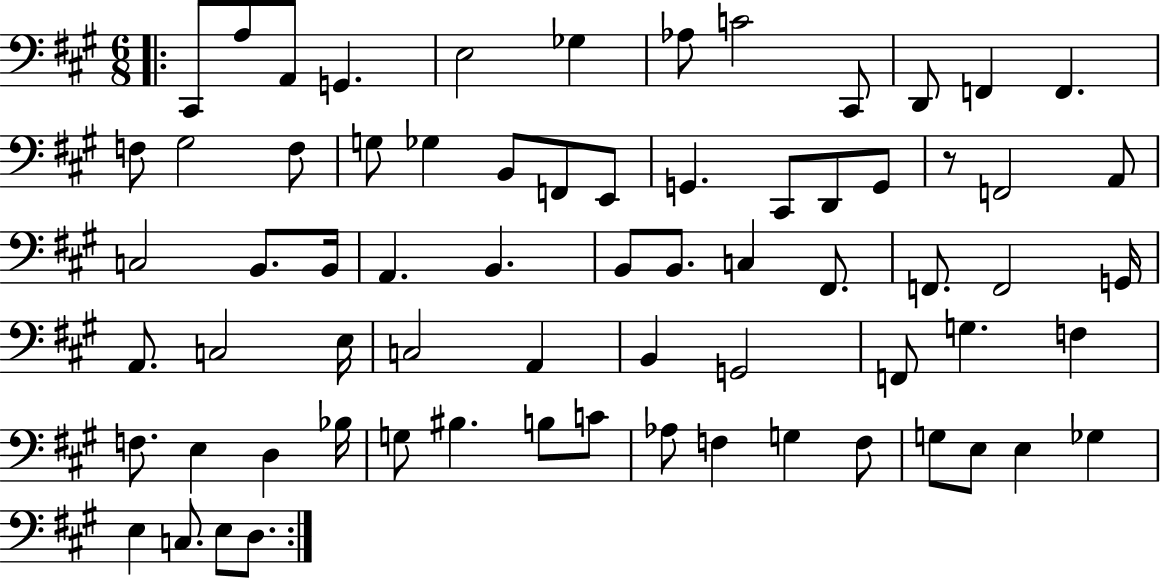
C#2/e A3/e A2/e G2/q. E3/h Gb3/q Ab3/e C4/h C#2/e D2/e F2/q F2/q. F3/e G#3/h F3/e G3/e Gb3/q B2/e F2/e E2/e G2/q. C#2/e D2/e G2/e R/e F2/h A2/e C3/h B2/e. B2/s A2/q. B2/q. B2/e B2/e. C3/q F#2/e. F2/e. F2/h G2/s A2/e. C3/h E3/s C3/h A2/q B2/q G2/h F2/e G3/q. F3/q F3/e. E3/q D3/q Bb3/s G3/e B#3/q. B3/e C4/e Ab3/e F3/q G3/q F3/e G3/e E3/e E3/q Gb3/q E3/q C3/e. E3/e D3/e.